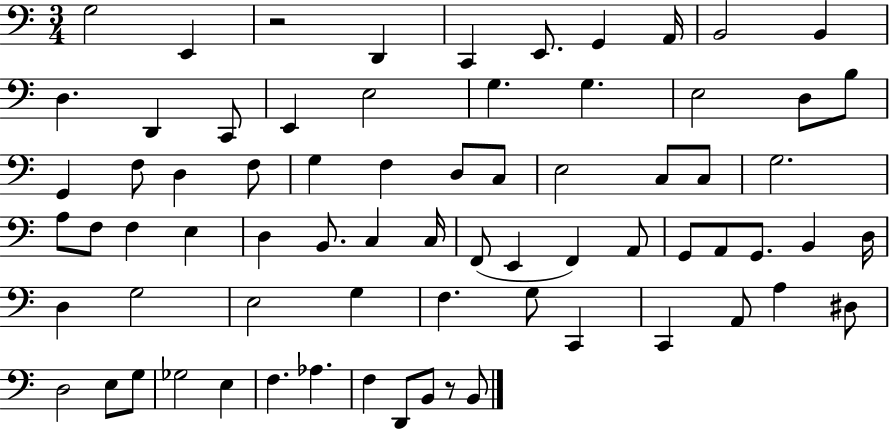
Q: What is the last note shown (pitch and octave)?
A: B2